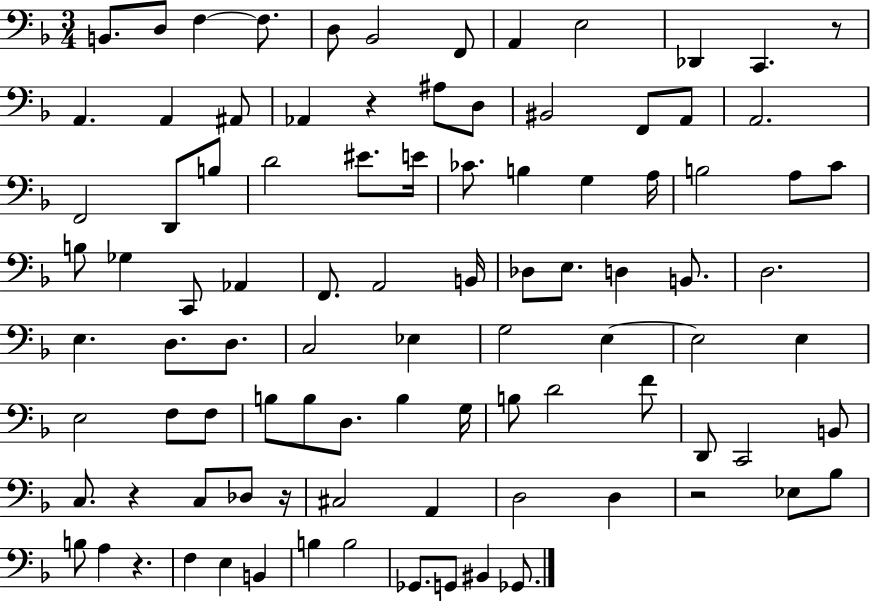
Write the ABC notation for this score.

X:1
T:
M:3/4
L:1/8
K:F clef=bass
=B,,3/2 D, F,2- F,3/2 | D, B,,4 F,, | A,,2 E,4 | _D,,2 C,,3 z |
A,,3 A,,2 ^A,, | _A,,2 z2 ^A, D, | ^B,,4 F,, A,, | A,,6 |
F,,4 D,, =B, | D4 ^E3/2 =E/2 | _C3/2 =B,2 G,2 A,/2 | =B,4 A, C |
=B, _G,2 C,, _A,,2 | F,,3/2 A,,4 =B,,/2 | _D, E,3/2 =D,2 =B,,3/2 | D,6 |
E,3 D,3/2 D,3/2 | C,4 _E,2 | G,4 E,2- | E,4 E,2 |
E,4 F, F, | =B, =B, D,3/2 =B,2 G,/2 | =B, D4 F | D,, C,,4 =B,, |
C,3/2 z2 C, _D, z/2 | ^C,4 A,,2 | D,4 D,2 | z4 _E, B, |
=B, A,2 z3 | F,2 E,2 =B,,2 | =B,2 =B,4 | _G,,3/2 =G,, ^B,,2 _G,,3/2 |]